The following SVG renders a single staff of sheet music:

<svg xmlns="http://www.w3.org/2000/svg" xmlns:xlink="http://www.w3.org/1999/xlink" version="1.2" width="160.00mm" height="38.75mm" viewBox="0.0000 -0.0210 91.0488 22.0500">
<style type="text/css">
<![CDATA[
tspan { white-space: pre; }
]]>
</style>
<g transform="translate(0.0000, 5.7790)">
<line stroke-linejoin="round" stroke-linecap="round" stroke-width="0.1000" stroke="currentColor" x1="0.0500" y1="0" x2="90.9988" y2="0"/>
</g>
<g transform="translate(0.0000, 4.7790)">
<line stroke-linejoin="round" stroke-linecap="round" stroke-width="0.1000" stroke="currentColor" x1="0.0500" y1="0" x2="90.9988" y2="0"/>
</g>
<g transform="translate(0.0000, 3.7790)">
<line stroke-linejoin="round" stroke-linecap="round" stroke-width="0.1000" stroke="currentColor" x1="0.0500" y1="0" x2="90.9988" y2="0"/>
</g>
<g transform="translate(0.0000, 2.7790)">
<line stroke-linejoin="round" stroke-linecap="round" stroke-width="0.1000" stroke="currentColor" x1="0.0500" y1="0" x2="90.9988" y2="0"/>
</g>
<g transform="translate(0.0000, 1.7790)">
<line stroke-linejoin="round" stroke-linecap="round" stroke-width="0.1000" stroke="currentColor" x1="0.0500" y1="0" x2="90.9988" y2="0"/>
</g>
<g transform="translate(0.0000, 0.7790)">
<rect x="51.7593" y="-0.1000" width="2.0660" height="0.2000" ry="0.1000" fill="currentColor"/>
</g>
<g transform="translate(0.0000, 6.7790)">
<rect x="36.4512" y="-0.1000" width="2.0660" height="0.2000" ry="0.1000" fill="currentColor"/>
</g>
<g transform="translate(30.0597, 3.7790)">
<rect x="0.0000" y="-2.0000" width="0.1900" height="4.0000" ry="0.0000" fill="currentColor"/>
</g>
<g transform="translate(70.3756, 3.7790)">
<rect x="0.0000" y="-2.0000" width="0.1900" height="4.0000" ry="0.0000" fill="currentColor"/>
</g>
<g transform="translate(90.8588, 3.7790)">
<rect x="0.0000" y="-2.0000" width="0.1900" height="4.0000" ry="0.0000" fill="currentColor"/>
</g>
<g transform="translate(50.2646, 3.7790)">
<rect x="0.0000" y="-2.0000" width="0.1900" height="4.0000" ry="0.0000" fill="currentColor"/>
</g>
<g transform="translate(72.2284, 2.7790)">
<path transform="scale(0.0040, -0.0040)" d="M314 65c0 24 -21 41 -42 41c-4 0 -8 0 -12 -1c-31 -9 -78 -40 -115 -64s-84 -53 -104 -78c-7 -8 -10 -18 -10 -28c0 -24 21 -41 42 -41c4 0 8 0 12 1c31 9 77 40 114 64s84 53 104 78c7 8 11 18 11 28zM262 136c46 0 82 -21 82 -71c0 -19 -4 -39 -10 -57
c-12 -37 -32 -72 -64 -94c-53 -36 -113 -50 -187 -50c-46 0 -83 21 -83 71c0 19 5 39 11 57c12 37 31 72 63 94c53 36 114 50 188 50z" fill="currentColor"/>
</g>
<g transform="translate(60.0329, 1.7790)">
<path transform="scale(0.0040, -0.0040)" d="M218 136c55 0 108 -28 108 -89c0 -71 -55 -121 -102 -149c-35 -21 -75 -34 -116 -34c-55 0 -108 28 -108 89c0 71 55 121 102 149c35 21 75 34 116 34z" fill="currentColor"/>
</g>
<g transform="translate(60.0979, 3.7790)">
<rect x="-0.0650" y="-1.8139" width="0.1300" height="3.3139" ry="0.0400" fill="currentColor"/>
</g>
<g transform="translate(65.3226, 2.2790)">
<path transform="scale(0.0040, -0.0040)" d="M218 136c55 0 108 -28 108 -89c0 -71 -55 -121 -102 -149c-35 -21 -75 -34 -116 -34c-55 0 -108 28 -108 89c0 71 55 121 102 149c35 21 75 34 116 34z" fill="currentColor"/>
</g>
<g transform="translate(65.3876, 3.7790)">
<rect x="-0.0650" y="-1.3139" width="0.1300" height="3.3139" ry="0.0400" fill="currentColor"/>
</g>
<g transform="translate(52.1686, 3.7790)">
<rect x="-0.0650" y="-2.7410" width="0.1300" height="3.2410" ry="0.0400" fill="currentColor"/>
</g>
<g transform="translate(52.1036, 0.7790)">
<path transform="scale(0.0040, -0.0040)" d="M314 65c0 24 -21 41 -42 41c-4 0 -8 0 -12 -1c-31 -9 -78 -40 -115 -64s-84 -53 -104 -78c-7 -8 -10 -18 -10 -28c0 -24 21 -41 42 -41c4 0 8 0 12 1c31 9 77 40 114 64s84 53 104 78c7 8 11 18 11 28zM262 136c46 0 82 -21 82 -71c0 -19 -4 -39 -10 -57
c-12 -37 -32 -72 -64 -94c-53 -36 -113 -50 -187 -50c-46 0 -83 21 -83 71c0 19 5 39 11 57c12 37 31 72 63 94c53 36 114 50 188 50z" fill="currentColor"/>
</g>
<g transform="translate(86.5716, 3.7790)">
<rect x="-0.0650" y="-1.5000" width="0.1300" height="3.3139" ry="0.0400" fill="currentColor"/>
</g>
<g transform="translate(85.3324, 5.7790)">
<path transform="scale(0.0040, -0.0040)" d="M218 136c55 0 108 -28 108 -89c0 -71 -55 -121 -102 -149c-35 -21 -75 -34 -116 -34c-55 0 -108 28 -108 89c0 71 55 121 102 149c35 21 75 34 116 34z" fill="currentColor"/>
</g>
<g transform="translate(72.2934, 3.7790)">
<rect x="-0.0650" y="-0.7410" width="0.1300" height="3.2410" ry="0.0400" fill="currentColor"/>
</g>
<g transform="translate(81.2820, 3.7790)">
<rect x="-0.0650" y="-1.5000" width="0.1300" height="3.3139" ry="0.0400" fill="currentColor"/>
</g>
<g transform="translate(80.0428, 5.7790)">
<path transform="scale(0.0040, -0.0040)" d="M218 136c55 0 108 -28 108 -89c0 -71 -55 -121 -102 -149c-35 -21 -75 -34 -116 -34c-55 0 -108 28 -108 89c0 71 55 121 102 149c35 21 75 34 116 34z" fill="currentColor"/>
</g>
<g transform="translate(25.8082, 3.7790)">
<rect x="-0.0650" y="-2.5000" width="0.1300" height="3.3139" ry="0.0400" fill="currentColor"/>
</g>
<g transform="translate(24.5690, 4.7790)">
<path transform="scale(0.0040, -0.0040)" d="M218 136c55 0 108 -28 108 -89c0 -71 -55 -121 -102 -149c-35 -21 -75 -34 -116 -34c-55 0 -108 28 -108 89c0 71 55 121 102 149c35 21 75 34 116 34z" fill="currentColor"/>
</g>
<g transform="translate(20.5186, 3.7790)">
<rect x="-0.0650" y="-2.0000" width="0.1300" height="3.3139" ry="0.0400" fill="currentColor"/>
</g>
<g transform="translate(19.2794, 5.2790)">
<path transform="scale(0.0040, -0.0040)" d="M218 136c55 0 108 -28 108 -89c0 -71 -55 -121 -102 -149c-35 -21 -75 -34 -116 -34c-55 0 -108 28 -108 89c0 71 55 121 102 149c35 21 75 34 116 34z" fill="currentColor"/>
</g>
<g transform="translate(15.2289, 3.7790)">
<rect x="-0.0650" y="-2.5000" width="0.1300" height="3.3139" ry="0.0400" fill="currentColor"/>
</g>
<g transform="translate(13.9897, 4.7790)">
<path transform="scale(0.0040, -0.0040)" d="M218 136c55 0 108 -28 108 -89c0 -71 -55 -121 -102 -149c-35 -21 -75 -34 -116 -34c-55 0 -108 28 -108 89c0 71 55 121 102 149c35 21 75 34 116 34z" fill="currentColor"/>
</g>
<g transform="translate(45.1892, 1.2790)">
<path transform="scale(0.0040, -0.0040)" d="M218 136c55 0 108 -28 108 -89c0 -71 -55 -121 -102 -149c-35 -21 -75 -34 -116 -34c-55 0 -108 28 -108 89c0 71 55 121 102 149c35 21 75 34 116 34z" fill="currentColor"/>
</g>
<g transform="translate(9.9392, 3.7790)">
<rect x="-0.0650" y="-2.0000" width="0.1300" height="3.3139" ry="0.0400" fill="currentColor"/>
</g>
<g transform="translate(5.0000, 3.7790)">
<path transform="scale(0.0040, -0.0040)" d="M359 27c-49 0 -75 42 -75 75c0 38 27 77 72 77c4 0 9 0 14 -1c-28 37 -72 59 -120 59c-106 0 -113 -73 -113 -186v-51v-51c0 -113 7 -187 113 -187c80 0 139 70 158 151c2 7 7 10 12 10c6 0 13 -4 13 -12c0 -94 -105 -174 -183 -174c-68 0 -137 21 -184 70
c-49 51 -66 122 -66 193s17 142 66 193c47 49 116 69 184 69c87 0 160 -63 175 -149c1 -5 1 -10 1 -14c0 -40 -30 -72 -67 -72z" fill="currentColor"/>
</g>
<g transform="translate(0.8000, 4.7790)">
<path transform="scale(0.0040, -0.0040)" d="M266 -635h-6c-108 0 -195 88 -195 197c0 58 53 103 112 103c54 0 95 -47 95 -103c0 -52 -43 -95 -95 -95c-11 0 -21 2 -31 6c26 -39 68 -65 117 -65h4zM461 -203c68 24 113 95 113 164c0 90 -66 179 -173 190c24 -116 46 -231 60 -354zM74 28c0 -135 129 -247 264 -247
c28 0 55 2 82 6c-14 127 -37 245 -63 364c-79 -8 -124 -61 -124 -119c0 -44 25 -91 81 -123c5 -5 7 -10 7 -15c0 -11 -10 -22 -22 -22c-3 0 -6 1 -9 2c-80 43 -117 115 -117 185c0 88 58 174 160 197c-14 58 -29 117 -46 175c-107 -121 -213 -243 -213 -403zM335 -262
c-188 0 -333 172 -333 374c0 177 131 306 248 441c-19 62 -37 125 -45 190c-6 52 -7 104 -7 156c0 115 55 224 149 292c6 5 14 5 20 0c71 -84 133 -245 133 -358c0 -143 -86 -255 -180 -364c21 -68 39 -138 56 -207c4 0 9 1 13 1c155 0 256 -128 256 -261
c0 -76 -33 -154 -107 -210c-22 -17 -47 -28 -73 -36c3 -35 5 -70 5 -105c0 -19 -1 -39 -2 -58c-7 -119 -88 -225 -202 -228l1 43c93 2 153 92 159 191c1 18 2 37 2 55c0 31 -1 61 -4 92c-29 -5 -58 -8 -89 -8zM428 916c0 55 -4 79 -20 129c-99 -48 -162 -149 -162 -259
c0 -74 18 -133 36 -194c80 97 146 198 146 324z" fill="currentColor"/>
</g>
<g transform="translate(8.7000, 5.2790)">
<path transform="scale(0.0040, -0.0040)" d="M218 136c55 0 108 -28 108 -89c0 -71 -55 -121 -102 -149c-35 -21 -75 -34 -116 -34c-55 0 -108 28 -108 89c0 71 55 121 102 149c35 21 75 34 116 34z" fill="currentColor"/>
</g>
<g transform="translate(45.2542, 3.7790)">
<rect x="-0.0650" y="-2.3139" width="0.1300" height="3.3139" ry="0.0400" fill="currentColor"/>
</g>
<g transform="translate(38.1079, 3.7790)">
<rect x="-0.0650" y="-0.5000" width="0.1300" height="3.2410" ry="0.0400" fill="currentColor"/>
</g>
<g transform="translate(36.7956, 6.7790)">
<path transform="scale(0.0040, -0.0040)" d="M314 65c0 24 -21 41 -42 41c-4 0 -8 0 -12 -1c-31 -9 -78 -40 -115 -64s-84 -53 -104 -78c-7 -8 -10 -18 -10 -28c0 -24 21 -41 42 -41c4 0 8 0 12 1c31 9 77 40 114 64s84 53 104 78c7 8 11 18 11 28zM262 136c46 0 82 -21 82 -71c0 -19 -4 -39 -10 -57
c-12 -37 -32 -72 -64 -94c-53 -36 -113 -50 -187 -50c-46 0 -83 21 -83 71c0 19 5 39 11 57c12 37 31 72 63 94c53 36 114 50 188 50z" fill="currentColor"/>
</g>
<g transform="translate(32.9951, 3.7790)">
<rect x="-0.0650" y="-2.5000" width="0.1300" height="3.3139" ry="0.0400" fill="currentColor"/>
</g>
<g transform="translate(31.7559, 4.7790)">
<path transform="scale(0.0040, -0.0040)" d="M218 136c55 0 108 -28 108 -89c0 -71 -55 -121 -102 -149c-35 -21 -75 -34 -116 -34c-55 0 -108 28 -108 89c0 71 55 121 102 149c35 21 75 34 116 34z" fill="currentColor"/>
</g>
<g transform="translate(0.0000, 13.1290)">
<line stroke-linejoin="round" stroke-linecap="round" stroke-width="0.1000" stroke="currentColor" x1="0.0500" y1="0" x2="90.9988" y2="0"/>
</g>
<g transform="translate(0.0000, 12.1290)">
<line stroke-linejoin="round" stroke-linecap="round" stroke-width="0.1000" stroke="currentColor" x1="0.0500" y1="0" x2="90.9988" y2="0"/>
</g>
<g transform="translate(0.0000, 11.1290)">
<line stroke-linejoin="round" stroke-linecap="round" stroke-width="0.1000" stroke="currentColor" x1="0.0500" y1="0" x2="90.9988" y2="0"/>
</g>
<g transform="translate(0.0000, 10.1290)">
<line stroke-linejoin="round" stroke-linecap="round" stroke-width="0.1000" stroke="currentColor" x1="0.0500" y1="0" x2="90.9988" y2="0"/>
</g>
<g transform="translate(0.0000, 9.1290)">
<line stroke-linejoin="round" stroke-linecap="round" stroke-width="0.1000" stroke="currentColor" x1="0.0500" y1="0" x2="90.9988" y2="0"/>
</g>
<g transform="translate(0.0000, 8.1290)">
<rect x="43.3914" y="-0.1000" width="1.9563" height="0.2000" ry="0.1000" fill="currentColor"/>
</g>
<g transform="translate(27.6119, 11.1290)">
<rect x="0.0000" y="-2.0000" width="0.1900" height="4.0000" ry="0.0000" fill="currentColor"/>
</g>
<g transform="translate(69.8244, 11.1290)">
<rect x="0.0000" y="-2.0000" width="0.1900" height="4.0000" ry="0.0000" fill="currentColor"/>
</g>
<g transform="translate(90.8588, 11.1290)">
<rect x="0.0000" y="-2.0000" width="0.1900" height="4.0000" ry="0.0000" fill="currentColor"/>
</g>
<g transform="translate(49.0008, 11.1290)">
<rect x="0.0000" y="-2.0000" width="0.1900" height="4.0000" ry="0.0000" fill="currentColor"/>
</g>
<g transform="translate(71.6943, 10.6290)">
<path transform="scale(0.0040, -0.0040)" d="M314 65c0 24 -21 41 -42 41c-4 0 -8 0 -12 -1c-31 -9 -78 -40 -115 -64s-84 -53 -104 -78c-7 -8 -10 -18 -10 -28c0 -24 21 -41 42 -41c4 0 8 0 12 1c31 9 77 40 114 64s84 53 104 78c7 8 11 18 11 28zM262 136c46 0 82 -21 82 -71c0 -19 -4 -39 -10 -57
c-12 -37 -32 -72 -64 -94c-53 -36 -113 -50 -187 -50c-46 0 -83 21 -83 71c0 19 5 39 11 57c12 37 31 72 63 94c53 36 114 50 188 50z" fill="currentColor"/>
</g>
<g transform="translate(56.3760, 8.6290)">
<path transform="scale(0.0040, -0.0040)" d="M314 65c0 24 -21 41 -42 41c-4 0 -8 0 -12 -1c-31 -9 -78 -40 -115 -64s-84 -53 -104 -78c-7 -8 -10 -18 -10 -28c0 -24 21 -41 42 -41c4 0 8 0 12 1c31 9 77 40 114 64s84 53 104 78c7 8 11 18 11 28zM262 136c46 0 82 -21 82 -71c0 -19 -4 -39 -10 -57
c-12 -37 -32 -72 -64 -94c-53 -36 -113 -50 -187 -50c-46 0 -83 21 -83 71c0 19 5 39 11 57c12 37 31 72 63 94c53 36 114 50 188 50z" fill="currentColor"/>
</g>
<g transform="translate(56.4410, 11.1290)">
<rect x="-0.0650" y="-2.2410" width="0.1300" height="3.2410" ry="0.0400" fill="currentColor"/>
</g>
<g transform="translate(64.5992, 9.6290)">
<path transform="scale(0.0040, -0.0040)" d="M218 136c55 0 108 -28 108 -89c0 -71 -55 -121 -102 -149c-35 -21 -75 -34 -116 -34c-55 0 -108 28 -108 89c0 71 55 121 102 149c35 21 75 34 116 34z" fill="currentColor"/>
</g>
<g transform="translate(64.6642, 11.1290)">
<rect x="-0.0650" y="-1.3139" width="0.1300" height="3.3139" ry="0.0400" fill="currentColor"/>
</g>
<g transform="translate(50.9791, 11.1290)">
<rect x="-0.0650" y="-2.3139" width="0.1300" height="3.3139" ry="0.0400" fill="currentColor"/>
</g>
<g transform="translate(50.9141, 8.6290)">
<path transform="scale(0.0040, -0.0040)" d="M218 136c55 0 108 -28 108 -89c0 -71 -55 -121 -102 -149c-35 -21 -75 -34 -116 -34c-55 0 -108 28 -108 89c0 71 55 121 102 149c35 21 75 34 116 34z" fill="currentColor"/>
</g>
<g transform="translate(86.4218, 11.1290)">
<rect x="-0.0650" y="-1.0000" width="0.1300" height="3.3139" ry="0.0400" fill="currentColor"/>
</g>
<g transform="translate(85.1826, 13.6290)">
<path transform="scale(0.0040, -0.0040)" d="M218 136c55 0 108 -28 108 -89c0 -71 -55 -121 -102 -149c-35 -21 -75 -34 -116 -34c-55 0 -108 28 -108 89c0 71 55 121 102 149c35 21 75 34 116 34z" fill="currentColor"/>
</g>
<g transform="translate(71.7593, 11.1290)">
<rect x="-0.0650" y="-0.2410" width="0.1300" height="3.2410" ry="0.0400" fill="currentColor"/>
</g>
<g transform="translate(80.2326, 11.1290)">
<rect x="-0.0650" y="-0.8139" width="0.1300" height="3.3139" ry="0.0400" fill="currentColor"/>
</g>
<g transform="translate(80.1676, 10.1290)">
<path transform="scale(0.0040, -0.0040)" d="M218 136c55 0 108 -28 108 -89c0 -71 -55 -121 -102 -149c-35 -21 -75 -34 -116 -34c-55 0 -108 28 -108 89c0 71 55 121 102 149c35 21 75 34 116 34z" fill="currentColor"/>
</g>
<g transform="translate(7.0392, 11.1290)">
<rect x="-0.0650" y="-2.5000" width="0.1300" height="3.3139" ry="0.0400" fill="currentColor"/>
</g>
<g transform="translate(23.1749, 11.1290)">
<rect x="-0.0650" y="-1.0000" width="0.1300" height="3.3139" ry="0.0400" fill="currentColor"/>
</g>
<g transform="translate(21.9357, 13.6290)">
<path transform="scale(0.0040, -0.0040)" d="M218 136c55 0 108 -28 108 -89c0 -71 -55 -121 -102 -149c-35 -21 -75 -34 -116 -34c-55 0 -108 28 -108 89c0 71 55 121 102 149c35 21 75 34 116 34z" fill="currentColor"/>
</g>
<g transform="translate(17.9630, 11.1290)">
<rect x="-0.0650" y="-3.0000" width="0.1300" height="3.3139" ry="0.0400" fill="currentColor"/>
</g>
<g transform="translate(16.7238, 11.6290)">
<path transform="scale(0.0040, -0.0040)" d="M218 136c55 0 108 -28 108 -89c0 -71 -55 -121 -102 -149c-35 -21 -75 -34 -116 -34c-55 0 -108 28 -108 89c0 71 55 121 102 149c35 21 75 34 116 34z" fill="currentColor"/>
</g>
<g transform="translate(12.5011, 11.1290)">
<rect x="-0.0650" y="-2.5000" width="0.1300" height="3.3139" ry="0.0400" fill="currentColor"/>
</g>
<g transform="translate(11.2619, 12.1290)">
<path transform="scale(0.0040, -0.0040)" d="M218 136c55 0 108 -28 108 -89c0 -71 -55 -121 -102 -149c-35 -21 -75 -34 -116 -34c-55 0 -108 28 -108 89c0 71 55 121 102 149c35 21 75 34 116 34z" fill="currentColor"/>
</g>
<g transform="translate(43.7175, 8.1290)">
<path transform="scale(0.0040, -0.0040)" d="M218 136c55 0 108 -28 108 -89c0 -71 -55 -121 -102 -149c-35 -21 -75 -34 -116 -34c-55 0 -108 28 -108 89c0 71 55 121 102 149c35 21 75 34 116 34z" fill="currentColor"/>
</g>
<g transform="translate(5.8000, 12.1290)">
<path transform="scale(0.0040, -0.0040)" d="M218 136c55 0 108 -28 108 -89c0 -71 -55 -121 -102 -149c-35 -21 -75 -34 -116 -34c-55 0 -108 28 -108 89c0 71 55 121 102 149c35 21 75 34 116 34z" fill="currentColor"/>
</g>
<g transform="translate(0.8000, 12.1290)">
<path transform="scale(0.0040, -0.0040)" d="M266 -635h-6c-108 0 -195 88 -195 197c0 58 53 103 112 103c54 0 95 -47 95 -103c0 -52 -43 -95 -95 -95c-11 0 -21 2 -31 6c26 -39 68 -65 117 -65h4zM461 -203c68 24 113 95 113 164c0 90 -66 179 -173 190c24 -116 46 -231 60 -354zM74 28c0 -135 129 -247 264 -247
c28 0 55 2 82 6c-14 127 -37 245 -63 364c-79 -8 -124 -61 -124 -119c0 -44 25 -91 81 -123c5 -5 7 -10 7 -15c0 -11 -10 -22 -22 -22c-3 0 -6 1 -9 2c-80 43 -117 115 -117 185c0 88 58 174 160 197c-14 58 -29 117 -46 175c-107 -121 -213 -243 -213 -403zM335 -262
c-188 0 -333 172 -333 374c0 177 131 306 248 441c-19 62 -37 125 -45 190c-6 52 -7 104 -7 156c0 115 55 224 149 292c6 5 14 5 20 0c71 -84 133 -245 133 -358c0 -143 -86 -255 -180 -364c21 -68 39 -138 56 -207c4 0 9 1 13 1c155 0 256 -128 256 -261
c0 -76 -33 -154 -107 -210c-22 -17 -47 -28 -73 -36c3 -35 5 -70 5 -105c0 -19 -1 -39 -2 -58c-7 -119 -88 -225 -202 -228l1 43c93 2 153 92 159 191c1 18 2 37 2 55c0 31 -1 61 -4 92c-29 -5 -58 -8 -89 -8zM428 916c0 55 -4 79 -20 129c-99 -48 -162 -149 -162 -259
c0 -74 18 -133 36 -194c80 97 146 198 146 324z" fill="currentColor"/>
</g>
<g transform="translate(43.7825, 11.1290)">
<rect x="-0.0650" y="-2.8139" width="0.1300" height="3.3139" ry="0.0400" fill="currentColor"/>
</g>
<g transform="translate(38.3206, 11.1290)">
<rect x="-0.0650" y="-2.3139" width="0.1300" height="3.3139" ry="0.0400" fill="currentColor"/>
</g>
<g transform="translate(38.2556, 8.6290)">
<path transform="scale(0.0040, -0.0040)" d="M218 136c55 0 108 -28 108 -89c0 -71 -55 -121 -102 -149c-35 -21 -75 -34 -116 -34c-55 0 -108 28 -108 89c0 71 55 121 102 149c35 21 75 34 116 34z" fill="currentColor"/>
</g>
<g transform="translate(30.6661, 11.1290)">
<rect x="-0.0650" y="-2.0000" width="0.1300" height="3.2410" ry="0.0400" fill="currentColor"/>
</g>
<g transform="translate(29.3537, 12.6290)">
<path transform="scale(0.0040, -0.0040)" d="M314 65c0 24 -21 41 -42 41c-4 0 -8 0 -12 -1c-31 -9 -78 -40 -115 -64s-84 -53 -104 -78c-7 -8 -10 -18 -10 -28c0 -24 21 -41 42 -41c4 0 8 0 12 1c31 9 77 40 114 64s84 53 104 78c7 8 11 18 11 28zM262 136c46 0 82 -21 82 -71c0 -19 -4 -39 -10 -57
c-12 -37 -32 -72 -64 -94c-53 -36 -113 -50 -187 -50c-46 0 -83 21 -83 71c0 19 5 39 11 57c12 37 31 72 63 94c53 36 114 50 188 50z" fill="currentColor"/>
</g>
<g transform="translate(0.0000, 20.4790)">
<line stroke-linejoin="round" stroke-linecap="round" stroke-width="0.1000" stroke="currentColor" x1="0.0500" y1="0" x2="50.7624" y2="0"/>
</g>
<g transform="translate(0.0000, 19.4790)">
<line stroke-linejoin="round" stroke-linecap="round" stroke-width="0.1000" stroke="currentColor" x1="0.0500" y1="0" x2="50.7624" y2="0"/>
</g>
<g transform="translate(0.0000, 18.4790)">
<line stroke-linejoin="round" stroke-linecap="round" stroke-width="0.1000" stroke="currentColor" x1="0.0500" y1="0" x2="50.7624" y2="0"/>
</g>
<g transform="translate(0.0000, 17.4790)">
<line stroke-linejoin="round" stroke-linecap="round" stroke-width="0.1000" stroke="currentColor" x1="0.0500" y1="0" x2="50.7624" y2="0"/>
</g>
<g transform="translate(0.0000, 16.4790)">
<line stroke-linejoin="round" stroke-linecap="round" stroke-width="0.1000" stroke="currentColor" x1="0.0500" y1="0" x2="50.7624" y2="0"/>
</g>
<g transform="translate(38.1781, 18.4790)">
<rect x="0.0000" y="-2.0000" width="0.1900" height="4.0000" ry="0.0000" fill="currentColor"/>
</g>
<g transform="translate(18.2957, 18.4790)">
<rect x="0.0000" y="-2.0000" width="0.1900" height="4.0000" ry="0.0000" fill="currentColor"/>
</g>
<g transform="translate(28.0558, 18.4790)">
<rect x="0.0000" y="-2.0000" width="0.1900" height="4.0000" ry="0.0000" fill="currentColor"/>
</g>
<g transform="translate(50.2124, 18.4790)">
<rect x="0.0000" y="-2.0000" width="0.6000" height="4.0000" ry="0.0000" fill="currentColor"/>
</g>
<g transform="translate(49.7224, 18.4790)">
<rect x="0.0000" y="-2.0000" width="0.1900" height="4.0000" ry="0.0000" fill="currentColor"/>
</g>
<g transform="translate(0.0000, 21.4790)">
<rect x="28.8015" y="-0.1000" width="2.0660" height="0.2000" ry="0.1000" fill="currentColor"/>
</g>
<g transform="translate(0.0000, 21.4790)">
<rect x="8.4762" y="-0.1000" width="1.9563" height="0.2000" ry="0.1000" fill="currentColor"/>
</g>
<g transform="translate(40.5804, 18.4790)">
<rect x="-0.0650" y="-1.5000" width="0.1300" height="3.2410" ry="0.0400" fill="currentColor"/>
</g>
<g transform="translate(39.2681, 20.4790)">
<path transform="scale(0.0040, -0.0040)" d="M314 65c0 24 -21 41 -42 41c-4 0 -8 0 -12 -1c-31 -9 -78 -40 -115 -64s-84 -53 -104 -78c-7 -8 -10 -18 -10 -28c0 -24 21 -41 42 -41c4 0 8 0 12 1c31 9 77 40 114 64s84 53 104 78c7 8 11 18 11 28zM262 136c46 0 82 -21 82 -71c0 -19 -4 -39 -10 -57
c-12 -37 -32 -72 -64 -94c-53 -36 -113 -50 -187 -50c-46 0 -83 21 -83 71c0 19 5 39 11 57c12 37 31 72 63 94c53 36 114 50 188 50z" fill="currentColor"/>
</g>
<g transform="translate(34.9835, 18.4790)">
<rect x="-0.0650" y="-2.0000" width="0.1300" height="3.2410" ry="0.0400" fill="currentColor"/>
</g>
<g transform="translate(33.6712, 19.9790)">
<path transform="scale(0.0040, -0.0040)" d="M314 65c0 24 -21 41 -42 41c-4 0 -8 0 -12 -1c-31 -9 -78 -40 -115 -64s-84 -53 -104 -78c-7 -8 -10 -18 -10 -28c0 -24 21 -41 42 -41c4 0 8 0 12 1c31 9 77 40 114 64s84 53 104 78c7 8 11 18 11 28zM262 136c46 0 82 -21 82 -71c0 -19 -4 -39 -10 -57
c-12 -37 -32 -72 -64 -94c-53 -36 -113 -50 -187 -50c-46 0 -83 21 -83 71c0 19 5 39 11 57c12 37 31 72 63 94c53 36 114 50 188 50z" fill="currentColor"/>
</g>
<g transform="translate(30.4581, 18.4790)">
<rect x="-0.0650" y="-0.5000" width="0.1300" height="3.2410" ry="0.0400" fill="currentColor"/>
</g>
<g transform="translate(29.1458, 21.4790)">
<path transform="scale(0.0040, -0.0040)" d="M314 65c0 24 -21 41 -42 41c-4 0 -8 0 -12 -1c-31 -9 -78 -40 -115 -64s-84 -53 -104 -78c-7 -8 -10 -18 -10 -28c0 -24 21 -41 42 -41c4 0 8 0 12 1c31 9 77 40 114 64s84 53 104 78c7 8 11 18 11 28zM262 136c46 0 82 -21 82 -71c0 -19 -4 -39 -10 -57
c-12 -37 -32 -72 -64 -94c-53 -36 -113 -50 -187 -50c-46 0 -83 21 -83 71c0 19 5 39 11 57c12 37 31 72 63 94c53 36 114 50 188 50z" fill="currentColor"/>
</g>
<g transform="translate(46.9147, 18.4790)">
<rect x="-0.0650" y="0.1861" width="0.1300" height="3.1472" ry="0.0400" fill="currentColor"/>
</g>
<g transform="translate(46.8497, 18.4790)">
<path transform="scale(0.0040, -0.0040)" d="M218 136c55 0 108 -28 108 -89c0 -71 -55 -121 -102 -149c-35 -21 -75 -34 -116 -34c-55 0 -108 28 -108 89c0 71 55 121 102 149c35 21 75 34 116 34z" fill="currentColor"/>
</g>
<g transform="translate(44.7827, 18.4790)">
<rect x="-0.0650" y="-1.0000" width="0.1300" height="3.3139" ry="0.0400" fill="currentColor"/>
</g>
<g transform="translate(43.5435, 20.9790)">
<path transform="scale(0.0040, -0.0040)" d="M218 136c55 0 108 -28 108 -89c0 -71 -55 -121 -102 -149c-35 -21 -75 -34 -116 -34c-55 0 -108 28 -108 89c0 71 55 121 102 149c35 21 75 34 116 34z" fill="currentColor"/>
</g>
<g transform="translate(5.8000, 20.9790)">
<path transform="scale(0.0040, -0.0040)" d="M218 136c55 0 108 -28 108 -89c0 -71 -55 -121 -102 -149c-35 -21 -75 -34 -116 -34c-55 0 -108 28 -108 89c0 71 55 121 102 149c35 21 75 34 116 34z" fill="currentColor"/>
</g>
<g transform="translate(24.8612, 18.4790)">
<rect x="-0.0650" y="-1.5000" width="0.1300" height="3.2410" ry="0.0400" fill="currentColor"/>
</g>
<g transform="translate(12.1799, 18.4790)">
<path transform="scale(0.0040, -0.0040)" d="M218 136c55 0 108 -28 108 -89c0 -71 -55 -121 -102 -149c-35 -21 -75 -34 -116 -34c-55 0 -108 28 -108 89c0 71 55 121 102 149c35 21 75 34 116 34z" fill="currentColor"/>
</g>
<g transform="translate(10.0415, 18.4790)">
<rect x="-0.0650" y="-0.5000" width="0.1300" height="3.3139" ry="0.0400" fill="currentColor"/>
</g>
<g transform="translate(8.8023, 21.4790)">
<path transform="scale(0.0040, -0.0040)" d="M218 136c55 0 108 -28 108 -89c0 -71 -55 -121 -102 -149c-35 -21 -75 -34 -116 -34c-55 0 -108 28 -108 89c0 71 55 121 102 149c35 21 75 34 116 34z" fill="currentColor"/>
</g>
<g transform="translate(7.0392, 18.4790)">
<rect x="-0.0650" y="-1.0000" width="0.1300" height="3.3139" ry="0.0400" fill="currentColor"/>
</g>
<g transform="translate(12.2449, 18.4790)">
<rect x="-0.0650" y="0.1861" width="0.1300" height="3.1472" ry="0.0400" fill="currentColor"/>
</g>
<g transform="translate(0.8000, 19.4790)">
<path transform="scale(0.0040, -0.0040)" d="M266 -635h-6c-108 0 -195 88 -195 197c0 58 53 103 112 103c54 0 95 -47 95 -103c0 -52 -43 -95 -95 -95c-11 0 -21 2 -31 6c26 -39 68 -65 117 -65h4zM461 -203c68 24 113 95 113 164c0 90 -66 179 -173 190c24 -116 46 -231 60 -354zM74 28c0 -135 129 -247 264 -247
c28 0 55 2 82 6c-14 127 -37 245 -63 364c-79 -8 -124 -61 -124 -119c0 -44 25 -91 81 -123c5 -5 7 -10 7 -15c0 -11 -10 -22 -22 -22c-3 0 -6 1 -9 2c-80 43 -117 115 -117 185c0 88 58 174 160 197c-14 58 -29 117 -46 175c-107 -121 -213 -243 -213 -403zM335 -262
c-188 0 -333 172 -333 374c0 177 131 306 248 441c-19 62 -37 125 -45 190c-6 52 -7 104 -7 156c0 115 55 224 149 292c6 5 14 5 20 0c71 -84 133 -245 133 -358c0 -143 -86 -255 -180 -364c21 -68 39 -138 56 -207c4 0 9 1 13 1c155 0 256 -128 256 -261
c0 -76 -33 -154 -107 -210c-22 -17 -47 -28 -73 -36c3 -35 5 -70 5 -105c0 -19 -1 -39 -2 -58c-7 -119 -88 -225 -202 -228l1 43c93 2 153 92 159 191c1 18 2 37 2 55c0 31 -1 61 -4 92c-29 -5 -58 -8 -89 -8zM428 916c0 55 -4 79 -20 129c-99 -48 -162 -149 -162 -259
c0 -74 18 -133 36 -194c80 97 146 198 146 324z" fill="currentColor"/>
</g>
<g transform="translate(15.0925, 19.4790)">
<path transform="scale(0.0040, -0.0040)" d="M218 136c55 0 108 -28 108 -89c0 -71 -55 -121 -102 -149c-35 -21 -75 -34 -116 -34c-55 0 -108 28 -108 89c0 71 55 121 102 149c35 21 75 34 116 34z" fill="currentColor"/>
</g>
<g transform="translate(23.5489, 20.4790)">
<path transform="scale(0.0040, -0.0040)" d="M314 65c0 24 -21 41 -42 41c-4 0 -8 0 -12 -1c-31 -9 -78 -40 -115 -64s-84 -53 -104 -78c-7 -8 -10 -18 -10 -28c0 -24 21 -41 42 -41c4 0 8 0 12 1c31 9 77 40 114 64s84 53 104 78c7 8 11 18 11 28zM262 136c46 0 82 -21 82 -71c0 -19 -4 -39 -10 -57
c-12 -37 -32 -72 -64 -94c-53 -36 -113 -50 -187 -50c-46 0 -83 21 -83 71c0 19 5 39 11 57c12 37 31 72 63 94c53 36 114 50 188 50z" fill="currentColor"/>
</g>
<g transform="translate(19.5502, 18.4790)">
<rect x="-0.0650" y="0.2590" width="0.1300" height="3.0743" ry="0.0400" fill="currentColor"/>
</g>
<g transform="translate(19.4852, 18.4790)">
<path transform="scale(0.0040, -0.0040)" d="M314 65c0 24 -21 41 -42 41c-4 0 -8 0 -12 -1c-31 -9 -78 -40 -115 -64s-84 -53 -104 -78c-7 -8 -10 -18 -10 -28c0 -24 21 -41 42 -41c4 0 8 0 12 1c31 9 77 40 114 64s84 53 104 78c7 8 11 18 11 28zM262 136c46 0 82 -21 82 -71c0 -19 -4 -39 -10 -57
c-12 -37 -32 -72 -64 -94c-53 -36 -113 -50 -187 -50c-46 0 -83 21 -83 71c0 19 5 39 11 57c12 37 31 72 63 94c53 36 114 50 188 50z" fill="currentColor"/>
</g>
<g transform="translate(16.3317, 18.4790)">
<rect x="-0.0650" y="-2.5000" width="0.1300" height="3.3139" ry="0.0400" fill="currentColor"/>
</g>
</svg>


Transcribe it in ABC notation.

X:1
T:
M:C
L:1/8
K:C
F2 G2 F2 G2 | G2 C4 g2 | a4 f2 e2 | d4 E2 E2 |
G2 G2 A2 D2 | F4 g2 a2 | g2 g4 e2 | c4 d2 D2 |
D2 C2 B2 G2 | B4 E4 | C4 F4 | E4 D2 B2 |]